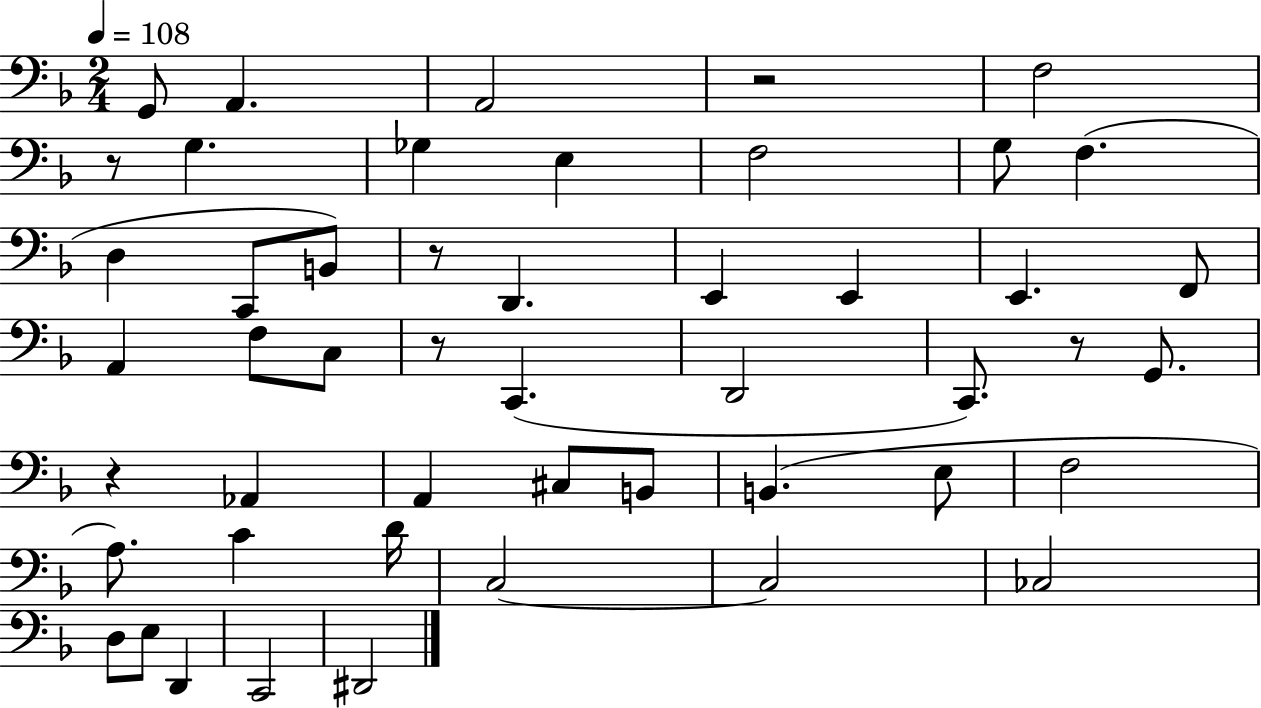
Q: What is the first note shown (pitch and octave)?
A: G2